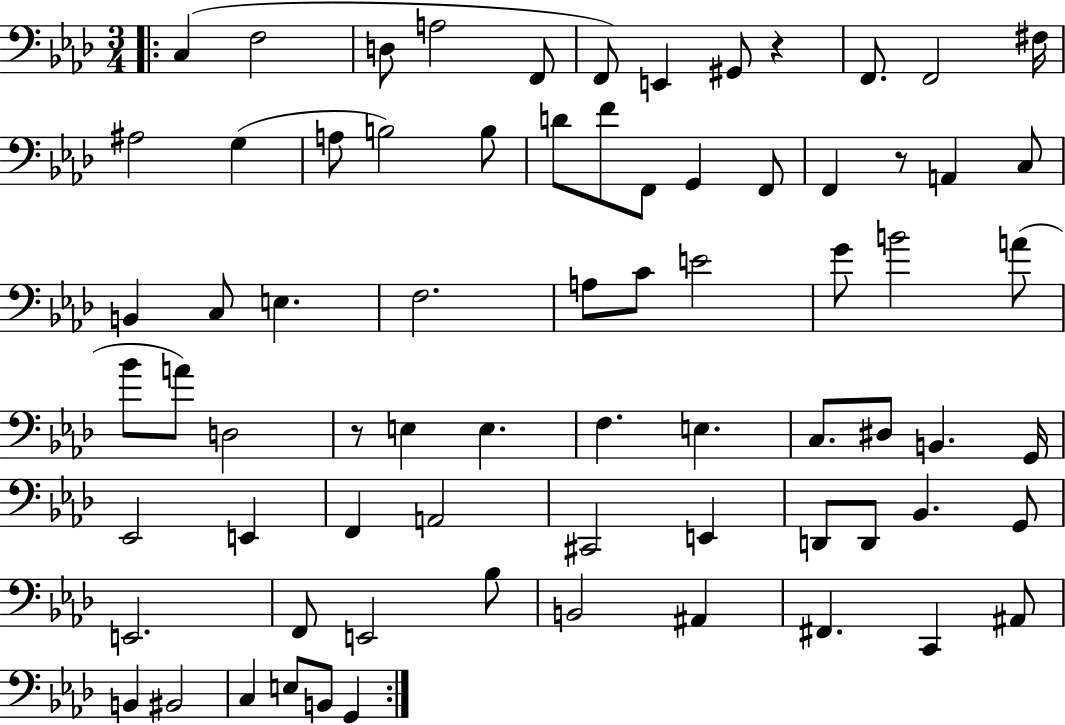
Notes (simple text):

C3/q F3/h D3/e A3/h F2/e F2/e E2/q G#2/e R/q F2/e. F2/h F#3/s A#3/h G3/q A3/e B3/h B3/e D4/e F4/e F2/e G2/q F2/e F2/q R/e A2/q C3/e B2/q C3/e E3/q. F3/h. A3/e C4/e E4/h G4/e B4/h A4/e Bb4/e A4/e D3/h R/e E3/q E3/q. F3/q. E3/q. C3/e. D#3/e B2/q. G2/s Eb2/h E2/q F2/q A2/h C#2/h E2/q D2/e D2/e Bb2/q. G2/e E2/h. F2/e E2/h Bb3/e B2/h A#2/q F#2/q. C2/q A#2/e B2/q B#2/h C3/q E3/e B2/e G2/q